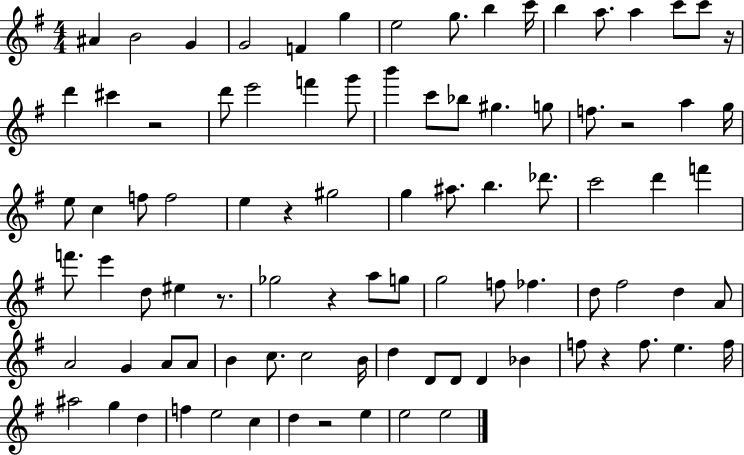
X:1
T:
M:4/4
L:1/8
K:G
^A2 B4 G2 | G4 =F2 g2 | e4 g3/2 b2 c'/2 | b2 a3/2 a2 c' c' z/2 |
d'2 ^c'2 z4 | d' e'4 =f'2 g' | b'2 c' _b ^g3 =g | =f3/2 z4 a2 g/2 |
e c2 =f =f4 | e2 z2 ^g4 | g2 ^a3/2 b3 _d'3/2 | c'4 d'2 =f'2 |
=f'3/2 e'2 d ^e2 z3/2 | _g4 z2 a =g | g4 =f _f3 | d f4 d2 A |
A4 G2 A A | B2 c3/2 c4 B/2 | d2 D D D2 _B2 | =f z2 =f3/2 e3 =f/2 |
^a4 g2 d2 | =f2 e4 c2 | d2 z4 e2 | e4 e4 |]